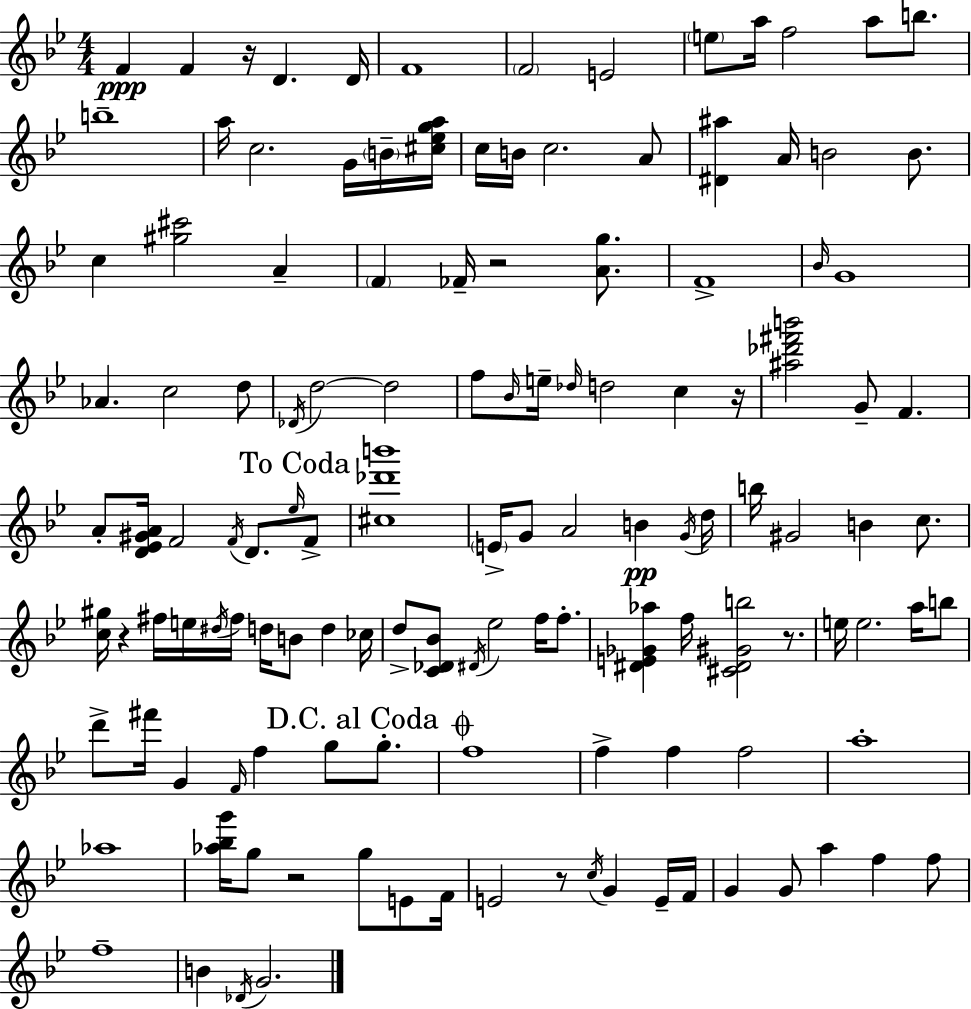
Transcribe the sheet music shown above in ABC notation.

X:1
T:
M:4/4
L:1/8
K:Gm
!ppp!F2 F2 z/2 D3 D/2 | F8 | F4 =E4 | =e a/2 f4 a =b3/2 |
!tenuto!=b8 | a/2 c6 G/2 !tenuto!=B/2 [^cega]/2 | c/2 =B/2 c6 A | [^D^a]2 =A/2 =B4 =B3/2 |
c2 [^g^c']4 !tenuto!A2 | F2 !tenuto!_F/2 z4 [Ag]3/2 | !accent!F8 | {B/2} G8 |
_A3 c4 d | {/_D/2} =d4- =d4 | f {B/2} !tenuto!=e/2 {_d/2} =d4 c2 z/2 | [^a_d'^f'=b']4 !tenuto!G =F3 |
.A [DE^GA]/2 F4 {/F/2} D3/2 {e/2} !accent!F "^To Coda"| [^c_d'=b']8 | !accent!=E/2 G A4 !pp!=B2 {/G/2} d/2 | =b/2 ^G4 =B2 c3/2 |
[c^g]/2 z2 ^f/2 =e/2 {/^d/2} ^f/2 =d/2 =B =d2 _c/2 | !accent!d [C_DB] {/^D/2} e4 f/2 .f3/2 | [^D=E_G_a]2 f/2 [^C^D^G=b]4 z3/2 | =e/2 =e6 a/2 =b |
!accent!d' ^f'/2 G2 {=F/2} =f2 g .g3/2 "^D.C. al Coda"| !coda!f8 | !accent!f2 f2 f4 | .a8 |
_a8 | [_abg']/2 g z4 g =E F/2 | =E4 z {/c/2} G2 !tenuto!=E/2 F/2 | G2 G a2 f2 f |
!tenuto!f8 | =B2 {/_D/2} G6 |]